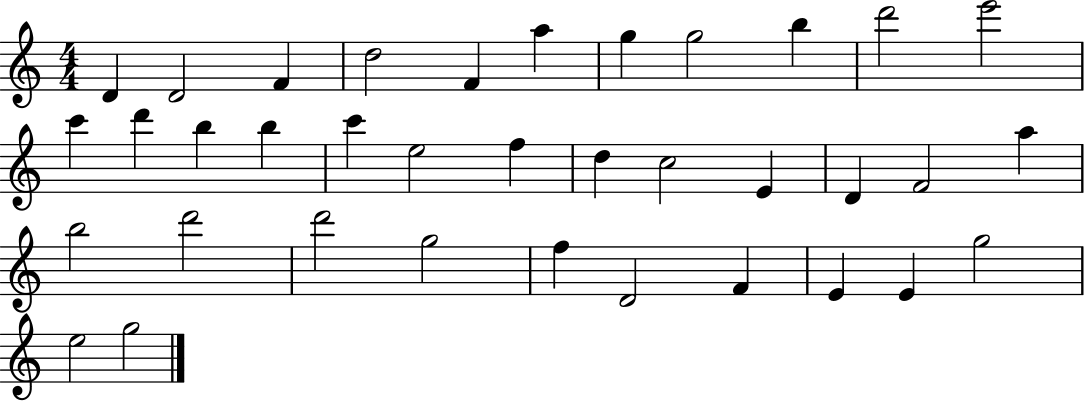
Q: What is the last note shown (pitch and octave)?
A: G5